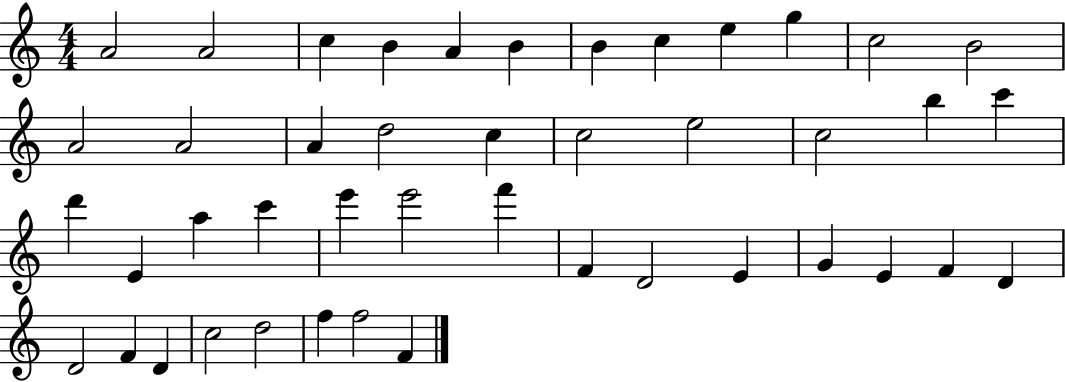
X:1
T:
M:4/4
L:1/8
K:C
A4 A4 | c2 B2 A2 B2 | B2 c2 e2 g2 | c4 B4 |
A4 A4 | A2 d4 c2 | c4 e4 | c4 b2 c'2 |
d'2 E2 a2 c'2 | e'2 e'4 f'2 | F2 D4 E2 | G2 E2 F2 D2 |
D4 F2 D2 | c4 d4 | f2 f4 F2 |]